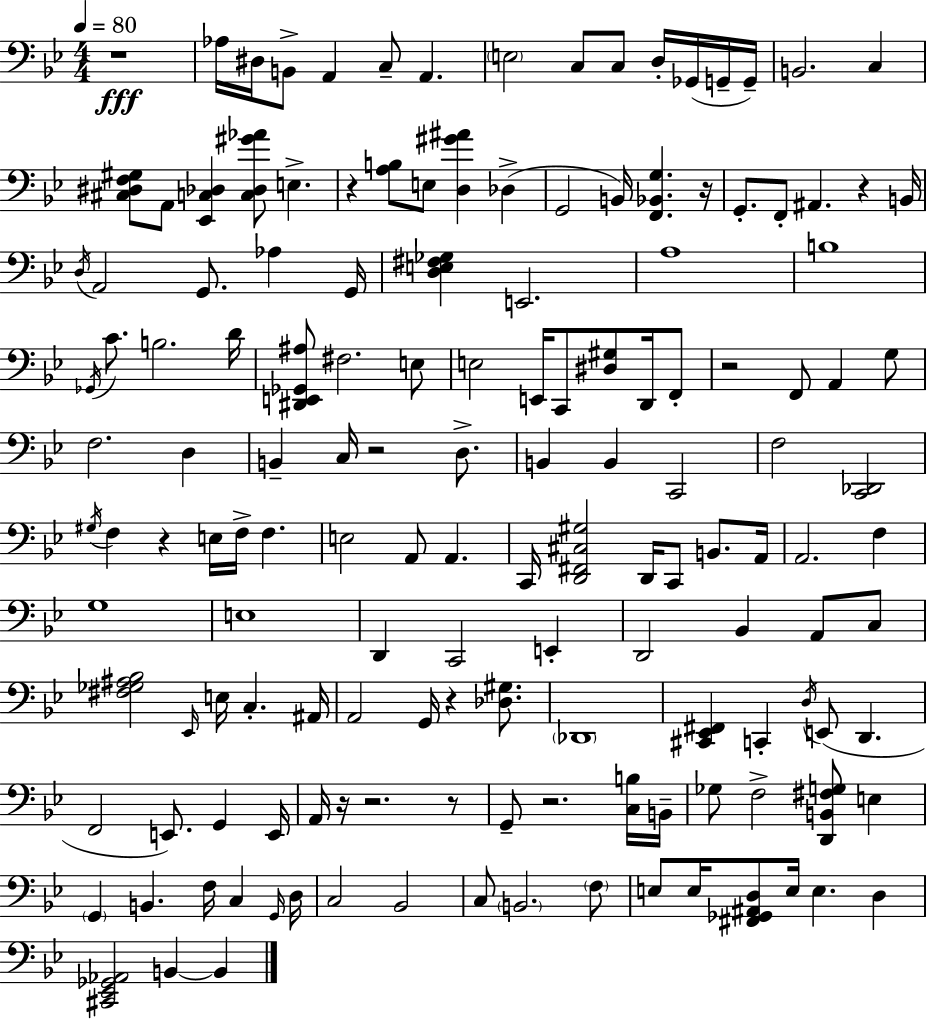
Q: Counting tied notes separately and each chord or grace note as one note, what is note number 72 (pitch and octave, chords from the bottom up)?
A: E3